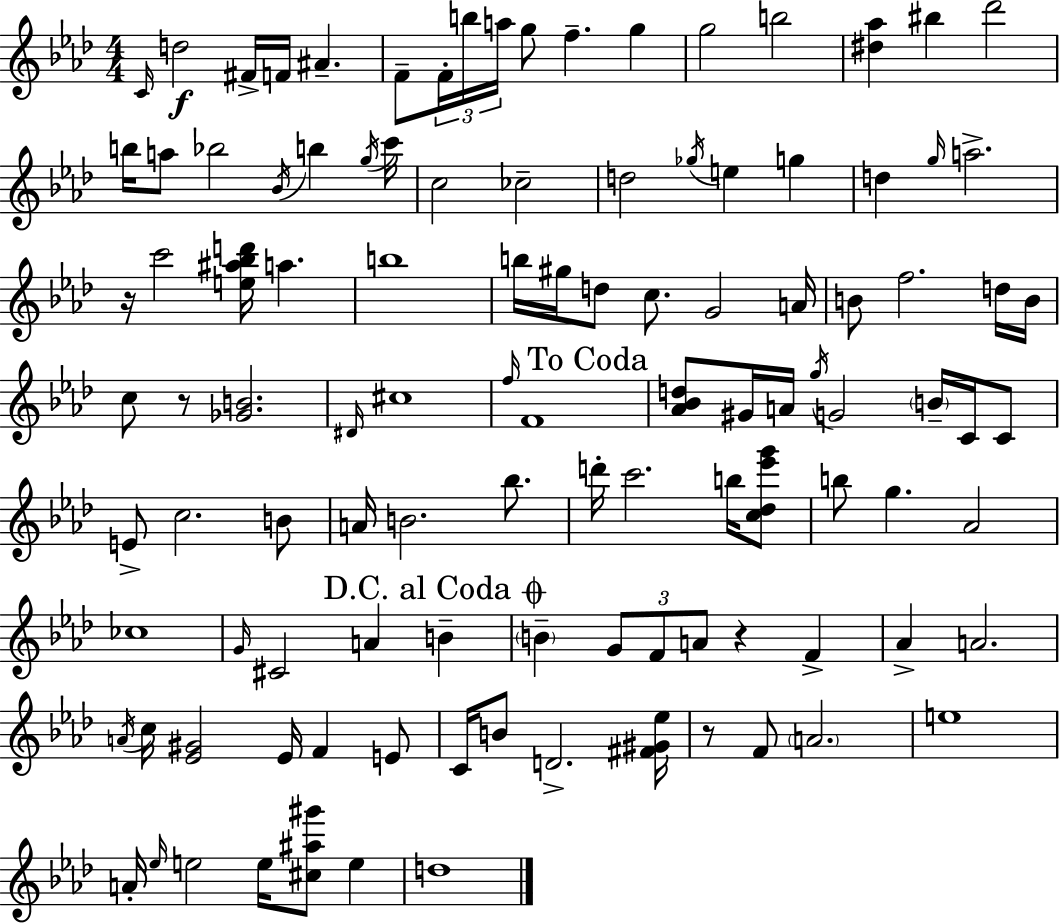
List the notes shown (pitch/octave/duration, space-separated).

{C4/s} D5/h F#4/s F4/s A#4/q. F4/e 3(F4/s B5/s A5/s) G5/e F5/q. G5/q G5/h B5/h [D#5,Ab5]/q B#5/q Db6/h B5/s A5/e Bb5/h {Bb4/s} B5/q {G5/s} C6/s C5/h Cb5/h D5/h {Gb5/s} E5/q G5/q D5/q {G5/s} A5/h. R/s C6/h [E5,A#5,Bb5,D6]/s A5/q. B5/w B5/s G#5/s D5/e C5/e. G4/h A4/s B4/e F5/h. D5/s B4/s C5/e R/e [Gb4,B4]/h. {D#4/s} C#5/w {F5/s} F4/w [Ab4,Bb4,D5]/e G#4/s A4/s {G5/s} G4/h B4/s C4/s C4/e E4/e C5/h. B4/e A4/s B4/h. Bb5/e. D6/s C6/h. B5/s [C5,Db5,Eb6,G6]/e B5/e G5/q. Ab4/h Cb5/w {G4/s} C#4/h A4/q B4/q B4/q 3(G4/e F4/e A4/e) R/q F4/q Ab4/q A4/h. {A4/s} C5/s [Eb4,G#4]/h Eb4/s F4/q E4/e C4/s B4/e D4/h. [F#4,G#4,Eb5]/s R/e F4/e A4/h. E5/w A4/s {Eb5/s} E5/h E5/s [C#5,A#5,G#6]/e E5/q D5/w